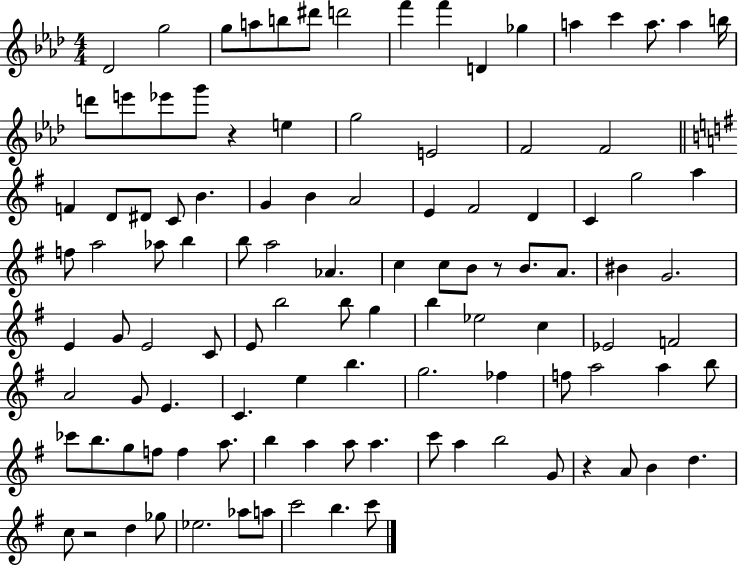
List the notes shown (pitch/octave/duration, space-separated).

Db4/h G5/h G5/e A5/e B5/e D#6/e D6/h F6/q F6/q D4/q Gb5/q A5/q C6/q A5/e. A5/q B5/s D6/e E6/e Eb6/e G6/e R/q E5/q G5/h E4/h F4/h F4/h F4/q D4/e D#4/e C4/e B4/q. G4/q B4/q A4/h E4/q F#4/h D4/q C4/q G5/h A5/q F5/e A5/h Ab5/e B5/q B5/e A5/h Ab4/q. C5/q C5/e B4/e R/e B4/e. A4/e. B#4/q G4/h. E4/q G4/e E4/h C4/e E4/e B5/h B5/e G5/q B5/q Eb5/h C5/q Eb4/h F4/h A4/h G4/e E4/q. C4/q. E5/q B5/q. G5/h. Fb5/q F5/e A5/h A5/q B5/e Cb6/e B5/e. G5/e F5/e F5/q A5/e. B5/q A5/q A5/e A5/q. C6/e A5/q B5/h G4/e R/q A4/e B4/q D5/q. C5/e R/h D5/q Gb5/e Eb5/h. Ab5/e A5/e C6/h B5/q. C6/e